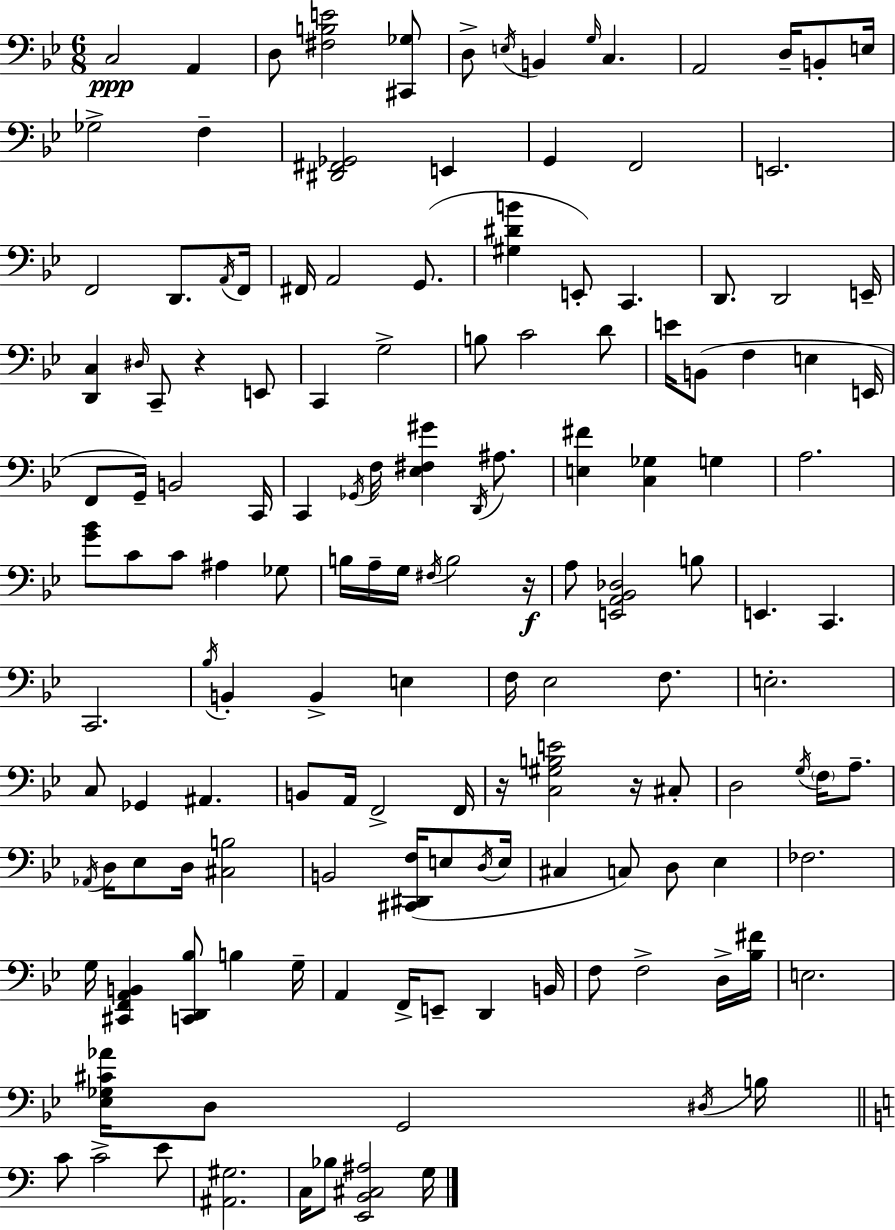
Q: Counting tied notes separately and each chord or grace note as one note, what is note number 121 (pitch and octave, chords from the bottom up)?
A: F2